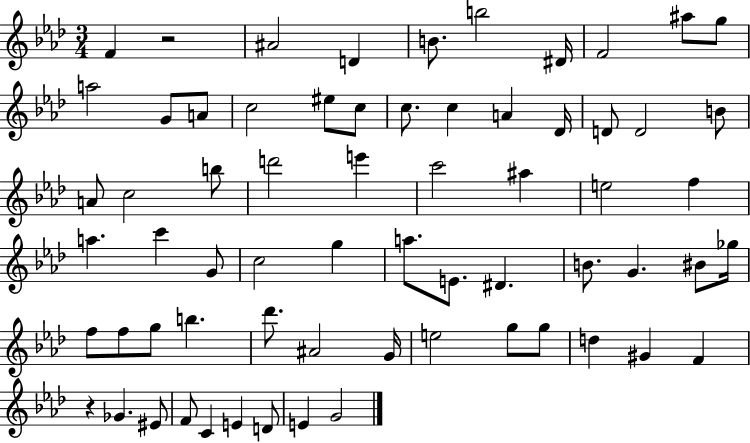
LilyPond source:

{
  \clef treble
  \numericTimeSignature
  \time 3/4
  \key aes \major
  f'4 r2 | ais'2 d'4 | b'8. b''2 dis'16 | f'2 ais''8 g''8 | \break a''2 g'8 a'8 | c''2 eis''8 c''8 | c''8. c''4 a'4 des'16 | d'8 d'2 b'8 | \break a'8 c''2 b''8 | d'''2 e'''4 | c'''2 ais''4 | e''2 f''4 | \break a''4. c'''4 g'8 | c''2 g''4 | a''8. e'8. dis'4. | b'8. g'4. bis'8 ges''16 | \break f''8 f''8 g''8 b''4. | des'''8. ais'2 g'16 | e''2 g''8 g''8 | d''4 gis'4 f'4 | \break r4 ges'4. eis'8 | f'8 c'4 e'4 d'8 | e'4 g'2 | \bar "|."
}